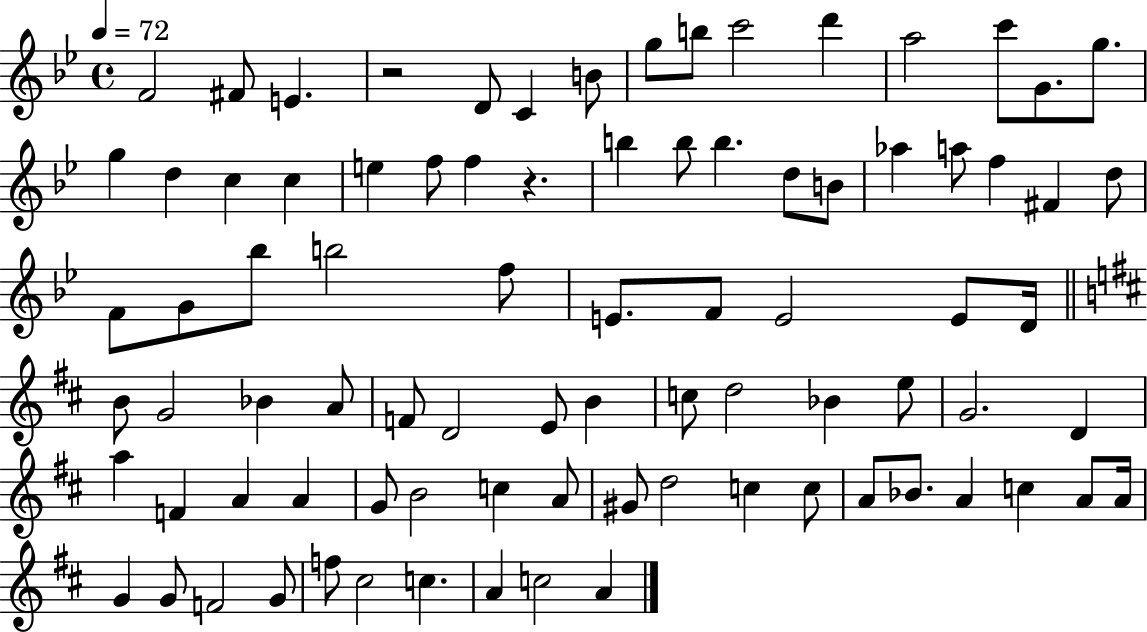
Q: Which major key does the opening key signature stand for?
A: Bb major